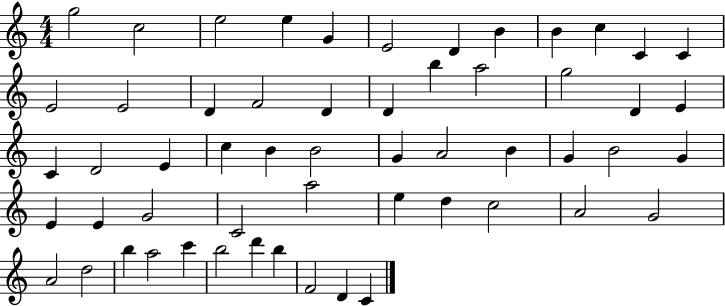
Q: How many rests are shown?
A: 0